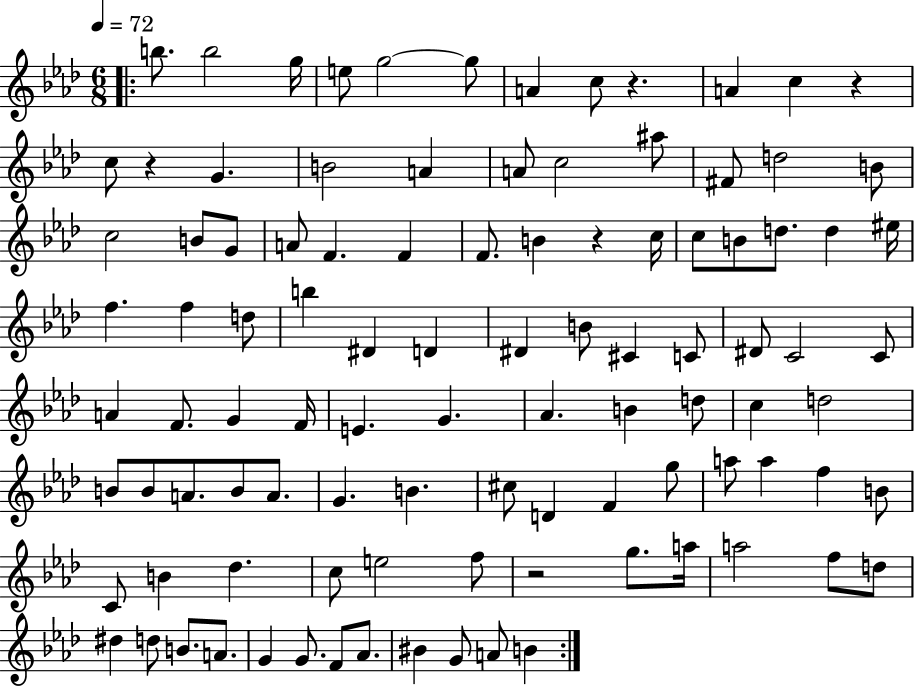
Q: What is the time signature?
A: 6/8